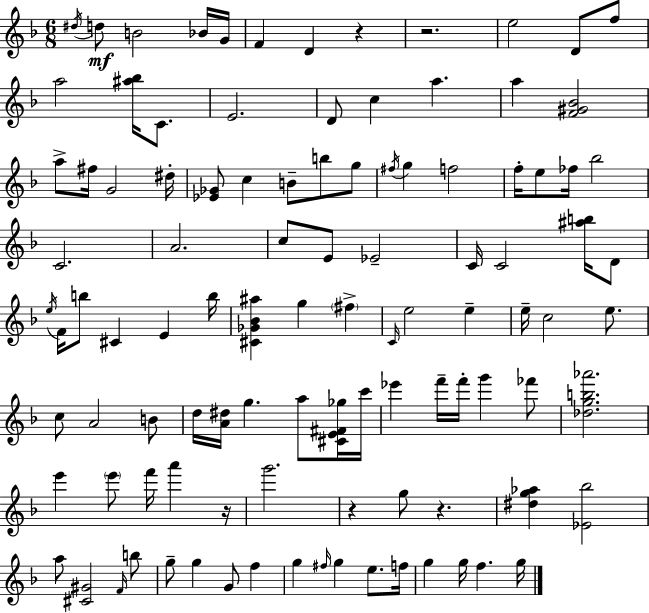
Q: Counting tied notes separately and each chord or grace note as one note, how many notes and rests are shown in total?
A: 104